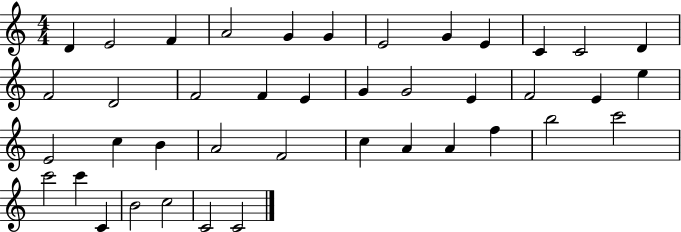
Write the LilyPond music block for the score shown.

{
  \clef treble
  \numericTimeSignature
  \time 4/4
  \key c \major
  d'4 e'2 f'4 | a'2 g'4 g'4 | e'2 g'4 e'4 | c'4 c'2 d'4 | \break f'2 d'2 | f'2 f'4 e'4 | g'4 g'2 e'4 | f'2 e'4 e''4 | \break e'2 c''4 b'4 | a'2 f'2 | c''4 a'4 a'4 f''4 | b''2 c'''2 | \break c'''2 c'''4 c'4 | b'2 c''2 | c'2 c'2 | \bar "|."
}